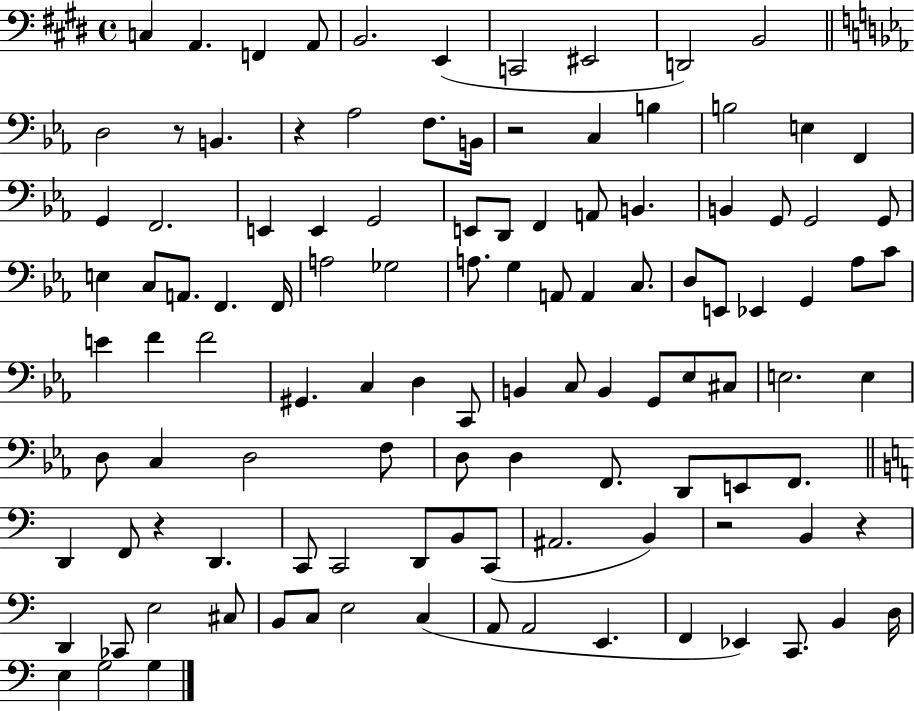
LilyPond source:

{
  \clef bass
  \time 4/4
  \defaultTimeSignature
  \key e \major
  c4 a,4. f,4 a,8 | b,2. e,4( | c,2 eis,2 | d,2) b,2 | \break \bar "||" \break \key c \minor d2 r8 b,4. | r4 aes2 f8. b,16 | r2 c4 b4 | b2 e4 f,4 | \break g,4 f,2. | e,4 e,4 g,2 | e,8 d,8 f,4 a,8 b,4. | b,4 g,8 g,2 g,8 | \break e4 c8 a,8. f,4. f,16 | a2 ges2 | a8. g4 a,8 a,4 c8. | d8 e,8 ees,4 g,4 aes8 c'8 | \break e'4 f'4 f'2 | gis,4. c4 d4 c,8 | b,4 c8 b,4 g,8 ees8 cis8 | e2. e4 | \break d8 c4 d2 f8 | d8 d4 f,8. d,8 e,8 f,8. | \bar "||" \break \key c \major d,4 f,8 r4 d,4. | c,8 c,2 d,8 b,8 c,8( | ais,2. b,4) | r2 b,4 r4 | \break d,4 ces,8 e2 cis8 | b,8 c8 e2 c4( | a,8 a,2 e,4. | f,4 ees,4) c,8. b,4 d16 | \break e4 g2 g4 | \bar "|."
}